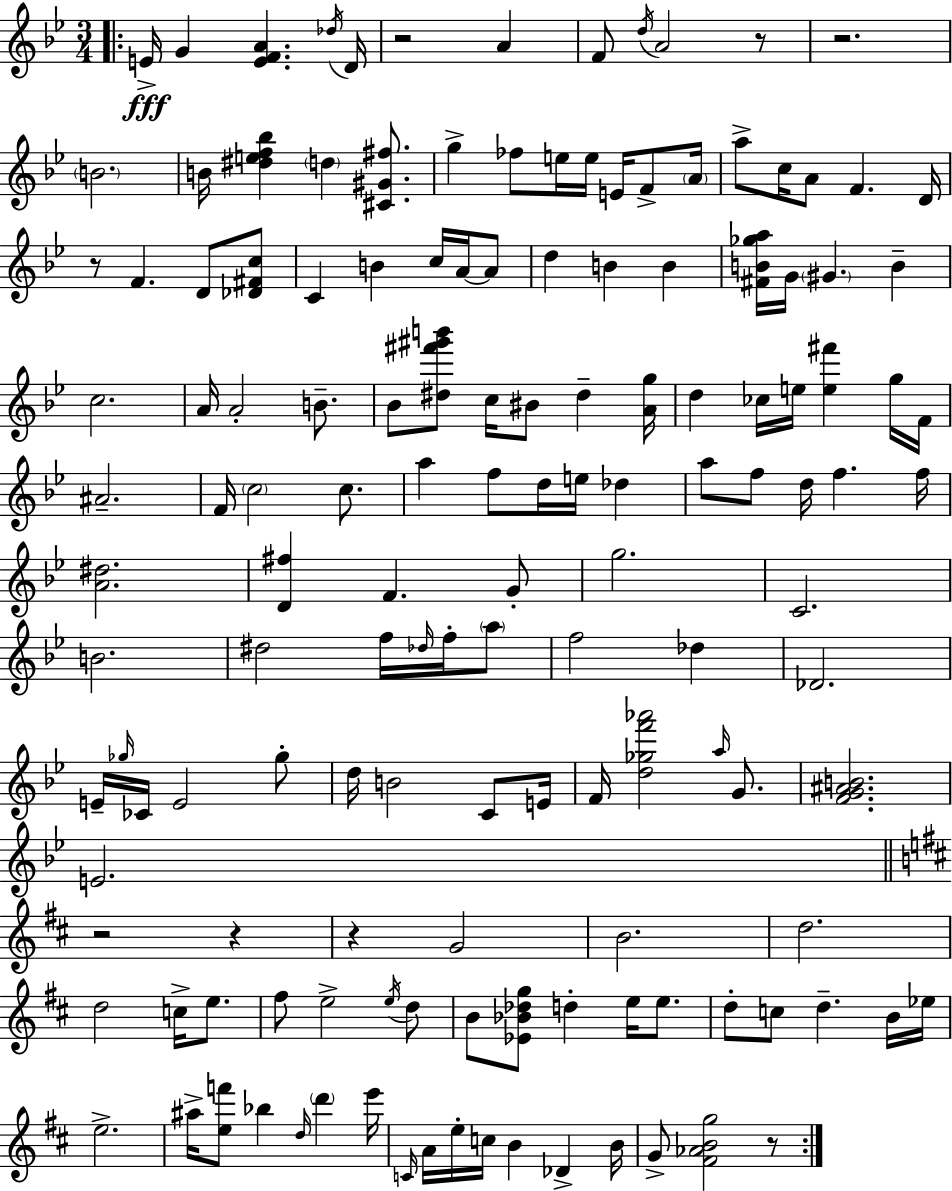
E4/s G4/q [E4,F4,A4]/q. {Db5/s} D4/s R/h A4/q F4/e {D5/s} A4/h R/e R/h. B4/h. B4/s [D#5,E5,F5,Bb5]/q D5/q [C#4,G#4,F#5]/e. G5/q Fb5/e E5/s E5/s E4/s F4/e A4/s A5/e C5/s A4/e F4/q. D4/s R/e F4/q. D4/e [Db4,F#4,C5]/e C4/q B4/q C5/s A4/s A4/e D5/q B4/q B4/q [F#4,B4,Gb5,A5]/s G4/s G#4/q. B4/q C5/h. A4/s A4/h B4/e. Bb4/e [D#5,F#6,G#6,B6]/e C5/s B#4/e D#5/q [A4,G5]/s D5/q Cb5/s E5/s [E5,F#6]/q G5/s F4/s A#4/h. F4/s C5/h C5/e. A5/q F5/e D5/s E5/s Db5/q A5/e F5/e D5/s F5/q. F5/s [A4,D#5]/h. [D4,F#5]/q F4/q. G4/e G5/h. C4/h. B4/h. D#5/h F5/s {Db5/s} F5/s A5/e F5/h Db5/q Db4/h. E4/s {Gb5/s} Cb4/s E4/h Gb5/e D5/s B4/h C4/e E4/s F4/s [D5,Gb5,F6,Ab6]/h {A5/s} G4/e. [F4,G4,A#4,B4]/h. E4/h. R/h R/q R/q G4/h B4/h. D5/h. D5/h C5/s E5/e. F#5/e E5/h {E5/s} D5/e B4/e [Eb4,Bb4,Db5,G5]/e D5/q E5/s E5/e. D5/e C5/e D5/q. B4/s Eb5/s E5/h. A#5/s [E5,F6]/e Bb5/q {D5/s} D6/q E6/s {C4/s} A4/s E5/s C5/s B4/q Db4/q B4/s G4/e [F#4,Ab4,B4,G5]/h R/e